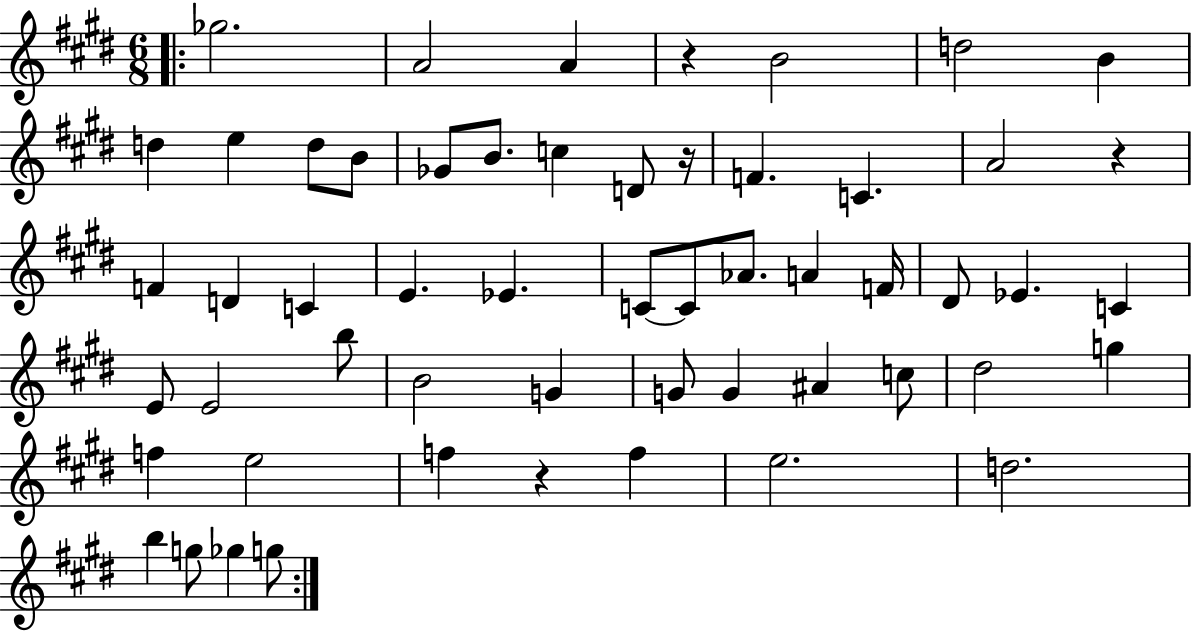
Gb5/h. A4/h A4/q R/q B4/h D5/h B4/q D5/q E5/q D5/e B4/e Gb4/e B4/e. C5/q D4/e R/s F4/q. C4/q. A4/h R/q F4/q D4/q C4/q E4/q. Eb4/q. C4/e C4/e Ab4/e. A4/q F4/s D#4/e Eb4/q. C4/q E4/e E4/h B5/e B4/h G4/q G4/e G4/q A#4/q C5/e D#5/h G5/q F5/q E5/h F5/q R/q F5/q E5/h. D5/h. B5/q G5/e Gb5/q G5/e